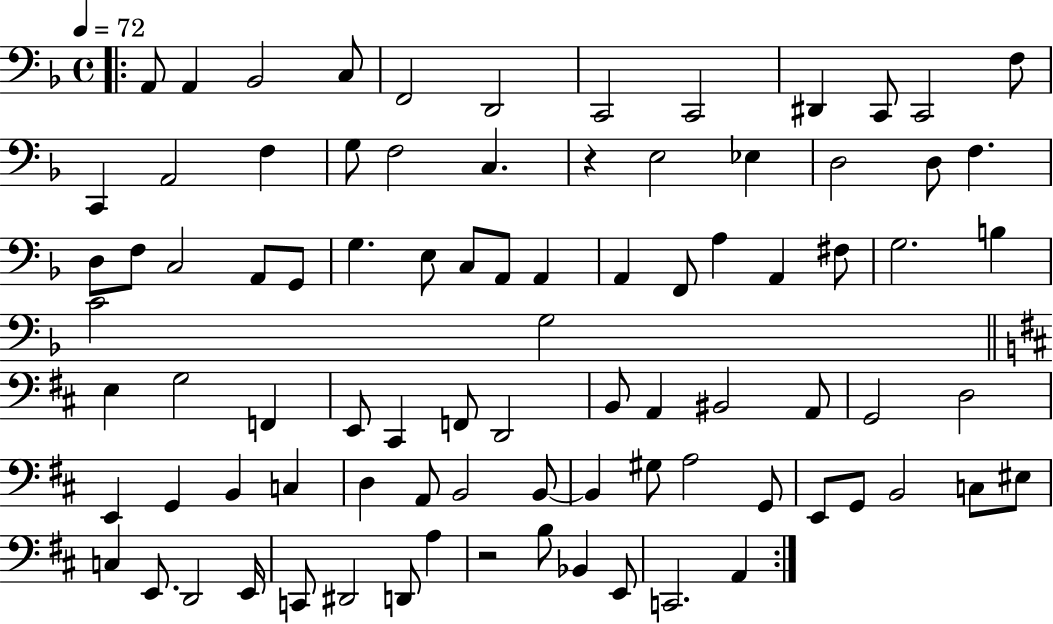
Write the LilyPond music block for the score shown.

{
  \clef bass
  \time 4/4
  \defaultTimeSignature
  \key f \major
  \tempo 4 = 72
  \repeat volta 2 { \bar ".|:" a,8 a,4 bes,2 c8 | f,2 d,2 | c,2 c,2 | dis,4 c,8 c,2 f8 | \break c,4 a,2 f4 | g8 f2 c4. | r4 e2 ees4 | d2 d8 f4. | \break d8 f8 c2 a,8 g,8 | g4. e8 c8 a,8 a,4 | a,4 f,8 a4 a,4 fis8 | g2. b4 | \break c'2 g2 | \bar "||" \break \key d \major e4 g2 f,4 | e,8 cis,4 f,8 d,2 | b,8 a,4 bis,2 a,8 | g,2 d2 | \break e,4 g,4 b,4 c4 | d4 a,8 b,2 b,8~ | b,4 gis8 a2 g,8 | e,8 g,8 b,2 c8 eis8 | \break c4 e,8. d,2 e,16 | c,8 dis,2 d,8 a4 | r2 b8 bes,4 e,8 | c,2. a,4 | \break }
}